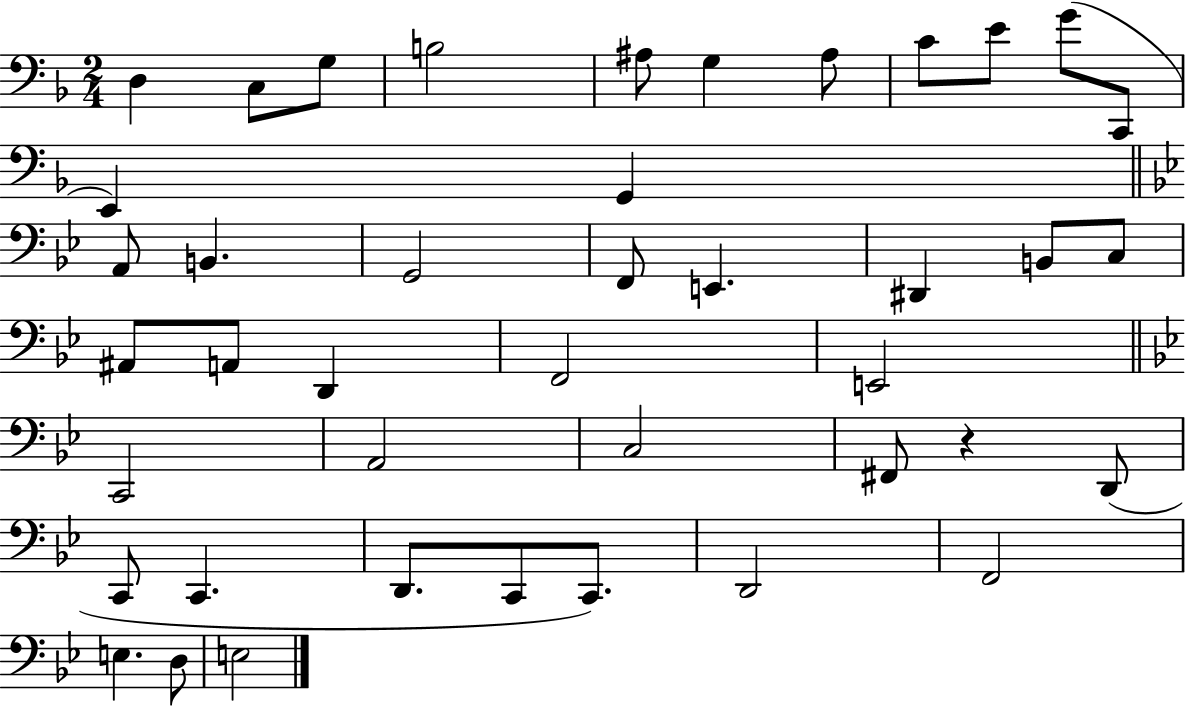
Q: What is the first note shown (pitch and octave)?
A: D3